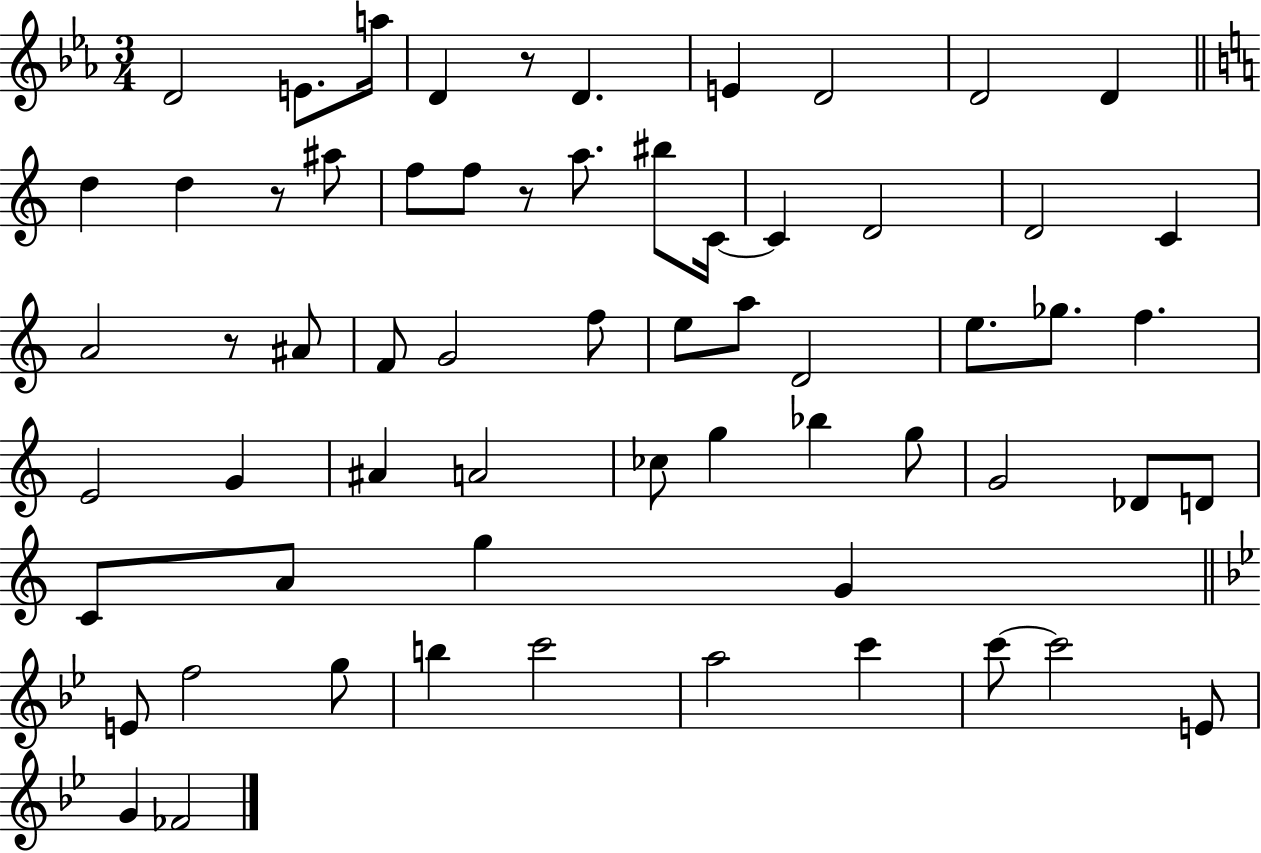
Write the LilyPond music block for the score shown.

{
  \clef treble
  \numericTimeSignature
  \time 3/4
  \key ees \major
  d'2 e'8. a''16 | d'4 r8 d'4. | e'4 d'2 | d'2 d'4 | \break \bar "||" \break \key c \major d''4 d''4 r8 ais''8 | f''8 f''8 r8 a''8. bis''8 c'16~ | c'4 d'2 | d'2 c'4 | \break a'2 r8 ais'8 | f'8 g'2 f''8 | e''8 a''8 d'2 | e''8. ges''8. f''4. | \break e'2 g'4 | ais'4 a'2 | ces''8 g''4 bes''4 g''8 | g'2 des'8 d'8 | \break c'8 a'8 g''4 g'4 | \bar "||" \break \key bes \major e'8 f''2 g''8 | b''4 c'''2 | a''2 c'''4 | c'''8~ c'''2 e'8 | \break g'4 fes'2 | \bar "|."
}